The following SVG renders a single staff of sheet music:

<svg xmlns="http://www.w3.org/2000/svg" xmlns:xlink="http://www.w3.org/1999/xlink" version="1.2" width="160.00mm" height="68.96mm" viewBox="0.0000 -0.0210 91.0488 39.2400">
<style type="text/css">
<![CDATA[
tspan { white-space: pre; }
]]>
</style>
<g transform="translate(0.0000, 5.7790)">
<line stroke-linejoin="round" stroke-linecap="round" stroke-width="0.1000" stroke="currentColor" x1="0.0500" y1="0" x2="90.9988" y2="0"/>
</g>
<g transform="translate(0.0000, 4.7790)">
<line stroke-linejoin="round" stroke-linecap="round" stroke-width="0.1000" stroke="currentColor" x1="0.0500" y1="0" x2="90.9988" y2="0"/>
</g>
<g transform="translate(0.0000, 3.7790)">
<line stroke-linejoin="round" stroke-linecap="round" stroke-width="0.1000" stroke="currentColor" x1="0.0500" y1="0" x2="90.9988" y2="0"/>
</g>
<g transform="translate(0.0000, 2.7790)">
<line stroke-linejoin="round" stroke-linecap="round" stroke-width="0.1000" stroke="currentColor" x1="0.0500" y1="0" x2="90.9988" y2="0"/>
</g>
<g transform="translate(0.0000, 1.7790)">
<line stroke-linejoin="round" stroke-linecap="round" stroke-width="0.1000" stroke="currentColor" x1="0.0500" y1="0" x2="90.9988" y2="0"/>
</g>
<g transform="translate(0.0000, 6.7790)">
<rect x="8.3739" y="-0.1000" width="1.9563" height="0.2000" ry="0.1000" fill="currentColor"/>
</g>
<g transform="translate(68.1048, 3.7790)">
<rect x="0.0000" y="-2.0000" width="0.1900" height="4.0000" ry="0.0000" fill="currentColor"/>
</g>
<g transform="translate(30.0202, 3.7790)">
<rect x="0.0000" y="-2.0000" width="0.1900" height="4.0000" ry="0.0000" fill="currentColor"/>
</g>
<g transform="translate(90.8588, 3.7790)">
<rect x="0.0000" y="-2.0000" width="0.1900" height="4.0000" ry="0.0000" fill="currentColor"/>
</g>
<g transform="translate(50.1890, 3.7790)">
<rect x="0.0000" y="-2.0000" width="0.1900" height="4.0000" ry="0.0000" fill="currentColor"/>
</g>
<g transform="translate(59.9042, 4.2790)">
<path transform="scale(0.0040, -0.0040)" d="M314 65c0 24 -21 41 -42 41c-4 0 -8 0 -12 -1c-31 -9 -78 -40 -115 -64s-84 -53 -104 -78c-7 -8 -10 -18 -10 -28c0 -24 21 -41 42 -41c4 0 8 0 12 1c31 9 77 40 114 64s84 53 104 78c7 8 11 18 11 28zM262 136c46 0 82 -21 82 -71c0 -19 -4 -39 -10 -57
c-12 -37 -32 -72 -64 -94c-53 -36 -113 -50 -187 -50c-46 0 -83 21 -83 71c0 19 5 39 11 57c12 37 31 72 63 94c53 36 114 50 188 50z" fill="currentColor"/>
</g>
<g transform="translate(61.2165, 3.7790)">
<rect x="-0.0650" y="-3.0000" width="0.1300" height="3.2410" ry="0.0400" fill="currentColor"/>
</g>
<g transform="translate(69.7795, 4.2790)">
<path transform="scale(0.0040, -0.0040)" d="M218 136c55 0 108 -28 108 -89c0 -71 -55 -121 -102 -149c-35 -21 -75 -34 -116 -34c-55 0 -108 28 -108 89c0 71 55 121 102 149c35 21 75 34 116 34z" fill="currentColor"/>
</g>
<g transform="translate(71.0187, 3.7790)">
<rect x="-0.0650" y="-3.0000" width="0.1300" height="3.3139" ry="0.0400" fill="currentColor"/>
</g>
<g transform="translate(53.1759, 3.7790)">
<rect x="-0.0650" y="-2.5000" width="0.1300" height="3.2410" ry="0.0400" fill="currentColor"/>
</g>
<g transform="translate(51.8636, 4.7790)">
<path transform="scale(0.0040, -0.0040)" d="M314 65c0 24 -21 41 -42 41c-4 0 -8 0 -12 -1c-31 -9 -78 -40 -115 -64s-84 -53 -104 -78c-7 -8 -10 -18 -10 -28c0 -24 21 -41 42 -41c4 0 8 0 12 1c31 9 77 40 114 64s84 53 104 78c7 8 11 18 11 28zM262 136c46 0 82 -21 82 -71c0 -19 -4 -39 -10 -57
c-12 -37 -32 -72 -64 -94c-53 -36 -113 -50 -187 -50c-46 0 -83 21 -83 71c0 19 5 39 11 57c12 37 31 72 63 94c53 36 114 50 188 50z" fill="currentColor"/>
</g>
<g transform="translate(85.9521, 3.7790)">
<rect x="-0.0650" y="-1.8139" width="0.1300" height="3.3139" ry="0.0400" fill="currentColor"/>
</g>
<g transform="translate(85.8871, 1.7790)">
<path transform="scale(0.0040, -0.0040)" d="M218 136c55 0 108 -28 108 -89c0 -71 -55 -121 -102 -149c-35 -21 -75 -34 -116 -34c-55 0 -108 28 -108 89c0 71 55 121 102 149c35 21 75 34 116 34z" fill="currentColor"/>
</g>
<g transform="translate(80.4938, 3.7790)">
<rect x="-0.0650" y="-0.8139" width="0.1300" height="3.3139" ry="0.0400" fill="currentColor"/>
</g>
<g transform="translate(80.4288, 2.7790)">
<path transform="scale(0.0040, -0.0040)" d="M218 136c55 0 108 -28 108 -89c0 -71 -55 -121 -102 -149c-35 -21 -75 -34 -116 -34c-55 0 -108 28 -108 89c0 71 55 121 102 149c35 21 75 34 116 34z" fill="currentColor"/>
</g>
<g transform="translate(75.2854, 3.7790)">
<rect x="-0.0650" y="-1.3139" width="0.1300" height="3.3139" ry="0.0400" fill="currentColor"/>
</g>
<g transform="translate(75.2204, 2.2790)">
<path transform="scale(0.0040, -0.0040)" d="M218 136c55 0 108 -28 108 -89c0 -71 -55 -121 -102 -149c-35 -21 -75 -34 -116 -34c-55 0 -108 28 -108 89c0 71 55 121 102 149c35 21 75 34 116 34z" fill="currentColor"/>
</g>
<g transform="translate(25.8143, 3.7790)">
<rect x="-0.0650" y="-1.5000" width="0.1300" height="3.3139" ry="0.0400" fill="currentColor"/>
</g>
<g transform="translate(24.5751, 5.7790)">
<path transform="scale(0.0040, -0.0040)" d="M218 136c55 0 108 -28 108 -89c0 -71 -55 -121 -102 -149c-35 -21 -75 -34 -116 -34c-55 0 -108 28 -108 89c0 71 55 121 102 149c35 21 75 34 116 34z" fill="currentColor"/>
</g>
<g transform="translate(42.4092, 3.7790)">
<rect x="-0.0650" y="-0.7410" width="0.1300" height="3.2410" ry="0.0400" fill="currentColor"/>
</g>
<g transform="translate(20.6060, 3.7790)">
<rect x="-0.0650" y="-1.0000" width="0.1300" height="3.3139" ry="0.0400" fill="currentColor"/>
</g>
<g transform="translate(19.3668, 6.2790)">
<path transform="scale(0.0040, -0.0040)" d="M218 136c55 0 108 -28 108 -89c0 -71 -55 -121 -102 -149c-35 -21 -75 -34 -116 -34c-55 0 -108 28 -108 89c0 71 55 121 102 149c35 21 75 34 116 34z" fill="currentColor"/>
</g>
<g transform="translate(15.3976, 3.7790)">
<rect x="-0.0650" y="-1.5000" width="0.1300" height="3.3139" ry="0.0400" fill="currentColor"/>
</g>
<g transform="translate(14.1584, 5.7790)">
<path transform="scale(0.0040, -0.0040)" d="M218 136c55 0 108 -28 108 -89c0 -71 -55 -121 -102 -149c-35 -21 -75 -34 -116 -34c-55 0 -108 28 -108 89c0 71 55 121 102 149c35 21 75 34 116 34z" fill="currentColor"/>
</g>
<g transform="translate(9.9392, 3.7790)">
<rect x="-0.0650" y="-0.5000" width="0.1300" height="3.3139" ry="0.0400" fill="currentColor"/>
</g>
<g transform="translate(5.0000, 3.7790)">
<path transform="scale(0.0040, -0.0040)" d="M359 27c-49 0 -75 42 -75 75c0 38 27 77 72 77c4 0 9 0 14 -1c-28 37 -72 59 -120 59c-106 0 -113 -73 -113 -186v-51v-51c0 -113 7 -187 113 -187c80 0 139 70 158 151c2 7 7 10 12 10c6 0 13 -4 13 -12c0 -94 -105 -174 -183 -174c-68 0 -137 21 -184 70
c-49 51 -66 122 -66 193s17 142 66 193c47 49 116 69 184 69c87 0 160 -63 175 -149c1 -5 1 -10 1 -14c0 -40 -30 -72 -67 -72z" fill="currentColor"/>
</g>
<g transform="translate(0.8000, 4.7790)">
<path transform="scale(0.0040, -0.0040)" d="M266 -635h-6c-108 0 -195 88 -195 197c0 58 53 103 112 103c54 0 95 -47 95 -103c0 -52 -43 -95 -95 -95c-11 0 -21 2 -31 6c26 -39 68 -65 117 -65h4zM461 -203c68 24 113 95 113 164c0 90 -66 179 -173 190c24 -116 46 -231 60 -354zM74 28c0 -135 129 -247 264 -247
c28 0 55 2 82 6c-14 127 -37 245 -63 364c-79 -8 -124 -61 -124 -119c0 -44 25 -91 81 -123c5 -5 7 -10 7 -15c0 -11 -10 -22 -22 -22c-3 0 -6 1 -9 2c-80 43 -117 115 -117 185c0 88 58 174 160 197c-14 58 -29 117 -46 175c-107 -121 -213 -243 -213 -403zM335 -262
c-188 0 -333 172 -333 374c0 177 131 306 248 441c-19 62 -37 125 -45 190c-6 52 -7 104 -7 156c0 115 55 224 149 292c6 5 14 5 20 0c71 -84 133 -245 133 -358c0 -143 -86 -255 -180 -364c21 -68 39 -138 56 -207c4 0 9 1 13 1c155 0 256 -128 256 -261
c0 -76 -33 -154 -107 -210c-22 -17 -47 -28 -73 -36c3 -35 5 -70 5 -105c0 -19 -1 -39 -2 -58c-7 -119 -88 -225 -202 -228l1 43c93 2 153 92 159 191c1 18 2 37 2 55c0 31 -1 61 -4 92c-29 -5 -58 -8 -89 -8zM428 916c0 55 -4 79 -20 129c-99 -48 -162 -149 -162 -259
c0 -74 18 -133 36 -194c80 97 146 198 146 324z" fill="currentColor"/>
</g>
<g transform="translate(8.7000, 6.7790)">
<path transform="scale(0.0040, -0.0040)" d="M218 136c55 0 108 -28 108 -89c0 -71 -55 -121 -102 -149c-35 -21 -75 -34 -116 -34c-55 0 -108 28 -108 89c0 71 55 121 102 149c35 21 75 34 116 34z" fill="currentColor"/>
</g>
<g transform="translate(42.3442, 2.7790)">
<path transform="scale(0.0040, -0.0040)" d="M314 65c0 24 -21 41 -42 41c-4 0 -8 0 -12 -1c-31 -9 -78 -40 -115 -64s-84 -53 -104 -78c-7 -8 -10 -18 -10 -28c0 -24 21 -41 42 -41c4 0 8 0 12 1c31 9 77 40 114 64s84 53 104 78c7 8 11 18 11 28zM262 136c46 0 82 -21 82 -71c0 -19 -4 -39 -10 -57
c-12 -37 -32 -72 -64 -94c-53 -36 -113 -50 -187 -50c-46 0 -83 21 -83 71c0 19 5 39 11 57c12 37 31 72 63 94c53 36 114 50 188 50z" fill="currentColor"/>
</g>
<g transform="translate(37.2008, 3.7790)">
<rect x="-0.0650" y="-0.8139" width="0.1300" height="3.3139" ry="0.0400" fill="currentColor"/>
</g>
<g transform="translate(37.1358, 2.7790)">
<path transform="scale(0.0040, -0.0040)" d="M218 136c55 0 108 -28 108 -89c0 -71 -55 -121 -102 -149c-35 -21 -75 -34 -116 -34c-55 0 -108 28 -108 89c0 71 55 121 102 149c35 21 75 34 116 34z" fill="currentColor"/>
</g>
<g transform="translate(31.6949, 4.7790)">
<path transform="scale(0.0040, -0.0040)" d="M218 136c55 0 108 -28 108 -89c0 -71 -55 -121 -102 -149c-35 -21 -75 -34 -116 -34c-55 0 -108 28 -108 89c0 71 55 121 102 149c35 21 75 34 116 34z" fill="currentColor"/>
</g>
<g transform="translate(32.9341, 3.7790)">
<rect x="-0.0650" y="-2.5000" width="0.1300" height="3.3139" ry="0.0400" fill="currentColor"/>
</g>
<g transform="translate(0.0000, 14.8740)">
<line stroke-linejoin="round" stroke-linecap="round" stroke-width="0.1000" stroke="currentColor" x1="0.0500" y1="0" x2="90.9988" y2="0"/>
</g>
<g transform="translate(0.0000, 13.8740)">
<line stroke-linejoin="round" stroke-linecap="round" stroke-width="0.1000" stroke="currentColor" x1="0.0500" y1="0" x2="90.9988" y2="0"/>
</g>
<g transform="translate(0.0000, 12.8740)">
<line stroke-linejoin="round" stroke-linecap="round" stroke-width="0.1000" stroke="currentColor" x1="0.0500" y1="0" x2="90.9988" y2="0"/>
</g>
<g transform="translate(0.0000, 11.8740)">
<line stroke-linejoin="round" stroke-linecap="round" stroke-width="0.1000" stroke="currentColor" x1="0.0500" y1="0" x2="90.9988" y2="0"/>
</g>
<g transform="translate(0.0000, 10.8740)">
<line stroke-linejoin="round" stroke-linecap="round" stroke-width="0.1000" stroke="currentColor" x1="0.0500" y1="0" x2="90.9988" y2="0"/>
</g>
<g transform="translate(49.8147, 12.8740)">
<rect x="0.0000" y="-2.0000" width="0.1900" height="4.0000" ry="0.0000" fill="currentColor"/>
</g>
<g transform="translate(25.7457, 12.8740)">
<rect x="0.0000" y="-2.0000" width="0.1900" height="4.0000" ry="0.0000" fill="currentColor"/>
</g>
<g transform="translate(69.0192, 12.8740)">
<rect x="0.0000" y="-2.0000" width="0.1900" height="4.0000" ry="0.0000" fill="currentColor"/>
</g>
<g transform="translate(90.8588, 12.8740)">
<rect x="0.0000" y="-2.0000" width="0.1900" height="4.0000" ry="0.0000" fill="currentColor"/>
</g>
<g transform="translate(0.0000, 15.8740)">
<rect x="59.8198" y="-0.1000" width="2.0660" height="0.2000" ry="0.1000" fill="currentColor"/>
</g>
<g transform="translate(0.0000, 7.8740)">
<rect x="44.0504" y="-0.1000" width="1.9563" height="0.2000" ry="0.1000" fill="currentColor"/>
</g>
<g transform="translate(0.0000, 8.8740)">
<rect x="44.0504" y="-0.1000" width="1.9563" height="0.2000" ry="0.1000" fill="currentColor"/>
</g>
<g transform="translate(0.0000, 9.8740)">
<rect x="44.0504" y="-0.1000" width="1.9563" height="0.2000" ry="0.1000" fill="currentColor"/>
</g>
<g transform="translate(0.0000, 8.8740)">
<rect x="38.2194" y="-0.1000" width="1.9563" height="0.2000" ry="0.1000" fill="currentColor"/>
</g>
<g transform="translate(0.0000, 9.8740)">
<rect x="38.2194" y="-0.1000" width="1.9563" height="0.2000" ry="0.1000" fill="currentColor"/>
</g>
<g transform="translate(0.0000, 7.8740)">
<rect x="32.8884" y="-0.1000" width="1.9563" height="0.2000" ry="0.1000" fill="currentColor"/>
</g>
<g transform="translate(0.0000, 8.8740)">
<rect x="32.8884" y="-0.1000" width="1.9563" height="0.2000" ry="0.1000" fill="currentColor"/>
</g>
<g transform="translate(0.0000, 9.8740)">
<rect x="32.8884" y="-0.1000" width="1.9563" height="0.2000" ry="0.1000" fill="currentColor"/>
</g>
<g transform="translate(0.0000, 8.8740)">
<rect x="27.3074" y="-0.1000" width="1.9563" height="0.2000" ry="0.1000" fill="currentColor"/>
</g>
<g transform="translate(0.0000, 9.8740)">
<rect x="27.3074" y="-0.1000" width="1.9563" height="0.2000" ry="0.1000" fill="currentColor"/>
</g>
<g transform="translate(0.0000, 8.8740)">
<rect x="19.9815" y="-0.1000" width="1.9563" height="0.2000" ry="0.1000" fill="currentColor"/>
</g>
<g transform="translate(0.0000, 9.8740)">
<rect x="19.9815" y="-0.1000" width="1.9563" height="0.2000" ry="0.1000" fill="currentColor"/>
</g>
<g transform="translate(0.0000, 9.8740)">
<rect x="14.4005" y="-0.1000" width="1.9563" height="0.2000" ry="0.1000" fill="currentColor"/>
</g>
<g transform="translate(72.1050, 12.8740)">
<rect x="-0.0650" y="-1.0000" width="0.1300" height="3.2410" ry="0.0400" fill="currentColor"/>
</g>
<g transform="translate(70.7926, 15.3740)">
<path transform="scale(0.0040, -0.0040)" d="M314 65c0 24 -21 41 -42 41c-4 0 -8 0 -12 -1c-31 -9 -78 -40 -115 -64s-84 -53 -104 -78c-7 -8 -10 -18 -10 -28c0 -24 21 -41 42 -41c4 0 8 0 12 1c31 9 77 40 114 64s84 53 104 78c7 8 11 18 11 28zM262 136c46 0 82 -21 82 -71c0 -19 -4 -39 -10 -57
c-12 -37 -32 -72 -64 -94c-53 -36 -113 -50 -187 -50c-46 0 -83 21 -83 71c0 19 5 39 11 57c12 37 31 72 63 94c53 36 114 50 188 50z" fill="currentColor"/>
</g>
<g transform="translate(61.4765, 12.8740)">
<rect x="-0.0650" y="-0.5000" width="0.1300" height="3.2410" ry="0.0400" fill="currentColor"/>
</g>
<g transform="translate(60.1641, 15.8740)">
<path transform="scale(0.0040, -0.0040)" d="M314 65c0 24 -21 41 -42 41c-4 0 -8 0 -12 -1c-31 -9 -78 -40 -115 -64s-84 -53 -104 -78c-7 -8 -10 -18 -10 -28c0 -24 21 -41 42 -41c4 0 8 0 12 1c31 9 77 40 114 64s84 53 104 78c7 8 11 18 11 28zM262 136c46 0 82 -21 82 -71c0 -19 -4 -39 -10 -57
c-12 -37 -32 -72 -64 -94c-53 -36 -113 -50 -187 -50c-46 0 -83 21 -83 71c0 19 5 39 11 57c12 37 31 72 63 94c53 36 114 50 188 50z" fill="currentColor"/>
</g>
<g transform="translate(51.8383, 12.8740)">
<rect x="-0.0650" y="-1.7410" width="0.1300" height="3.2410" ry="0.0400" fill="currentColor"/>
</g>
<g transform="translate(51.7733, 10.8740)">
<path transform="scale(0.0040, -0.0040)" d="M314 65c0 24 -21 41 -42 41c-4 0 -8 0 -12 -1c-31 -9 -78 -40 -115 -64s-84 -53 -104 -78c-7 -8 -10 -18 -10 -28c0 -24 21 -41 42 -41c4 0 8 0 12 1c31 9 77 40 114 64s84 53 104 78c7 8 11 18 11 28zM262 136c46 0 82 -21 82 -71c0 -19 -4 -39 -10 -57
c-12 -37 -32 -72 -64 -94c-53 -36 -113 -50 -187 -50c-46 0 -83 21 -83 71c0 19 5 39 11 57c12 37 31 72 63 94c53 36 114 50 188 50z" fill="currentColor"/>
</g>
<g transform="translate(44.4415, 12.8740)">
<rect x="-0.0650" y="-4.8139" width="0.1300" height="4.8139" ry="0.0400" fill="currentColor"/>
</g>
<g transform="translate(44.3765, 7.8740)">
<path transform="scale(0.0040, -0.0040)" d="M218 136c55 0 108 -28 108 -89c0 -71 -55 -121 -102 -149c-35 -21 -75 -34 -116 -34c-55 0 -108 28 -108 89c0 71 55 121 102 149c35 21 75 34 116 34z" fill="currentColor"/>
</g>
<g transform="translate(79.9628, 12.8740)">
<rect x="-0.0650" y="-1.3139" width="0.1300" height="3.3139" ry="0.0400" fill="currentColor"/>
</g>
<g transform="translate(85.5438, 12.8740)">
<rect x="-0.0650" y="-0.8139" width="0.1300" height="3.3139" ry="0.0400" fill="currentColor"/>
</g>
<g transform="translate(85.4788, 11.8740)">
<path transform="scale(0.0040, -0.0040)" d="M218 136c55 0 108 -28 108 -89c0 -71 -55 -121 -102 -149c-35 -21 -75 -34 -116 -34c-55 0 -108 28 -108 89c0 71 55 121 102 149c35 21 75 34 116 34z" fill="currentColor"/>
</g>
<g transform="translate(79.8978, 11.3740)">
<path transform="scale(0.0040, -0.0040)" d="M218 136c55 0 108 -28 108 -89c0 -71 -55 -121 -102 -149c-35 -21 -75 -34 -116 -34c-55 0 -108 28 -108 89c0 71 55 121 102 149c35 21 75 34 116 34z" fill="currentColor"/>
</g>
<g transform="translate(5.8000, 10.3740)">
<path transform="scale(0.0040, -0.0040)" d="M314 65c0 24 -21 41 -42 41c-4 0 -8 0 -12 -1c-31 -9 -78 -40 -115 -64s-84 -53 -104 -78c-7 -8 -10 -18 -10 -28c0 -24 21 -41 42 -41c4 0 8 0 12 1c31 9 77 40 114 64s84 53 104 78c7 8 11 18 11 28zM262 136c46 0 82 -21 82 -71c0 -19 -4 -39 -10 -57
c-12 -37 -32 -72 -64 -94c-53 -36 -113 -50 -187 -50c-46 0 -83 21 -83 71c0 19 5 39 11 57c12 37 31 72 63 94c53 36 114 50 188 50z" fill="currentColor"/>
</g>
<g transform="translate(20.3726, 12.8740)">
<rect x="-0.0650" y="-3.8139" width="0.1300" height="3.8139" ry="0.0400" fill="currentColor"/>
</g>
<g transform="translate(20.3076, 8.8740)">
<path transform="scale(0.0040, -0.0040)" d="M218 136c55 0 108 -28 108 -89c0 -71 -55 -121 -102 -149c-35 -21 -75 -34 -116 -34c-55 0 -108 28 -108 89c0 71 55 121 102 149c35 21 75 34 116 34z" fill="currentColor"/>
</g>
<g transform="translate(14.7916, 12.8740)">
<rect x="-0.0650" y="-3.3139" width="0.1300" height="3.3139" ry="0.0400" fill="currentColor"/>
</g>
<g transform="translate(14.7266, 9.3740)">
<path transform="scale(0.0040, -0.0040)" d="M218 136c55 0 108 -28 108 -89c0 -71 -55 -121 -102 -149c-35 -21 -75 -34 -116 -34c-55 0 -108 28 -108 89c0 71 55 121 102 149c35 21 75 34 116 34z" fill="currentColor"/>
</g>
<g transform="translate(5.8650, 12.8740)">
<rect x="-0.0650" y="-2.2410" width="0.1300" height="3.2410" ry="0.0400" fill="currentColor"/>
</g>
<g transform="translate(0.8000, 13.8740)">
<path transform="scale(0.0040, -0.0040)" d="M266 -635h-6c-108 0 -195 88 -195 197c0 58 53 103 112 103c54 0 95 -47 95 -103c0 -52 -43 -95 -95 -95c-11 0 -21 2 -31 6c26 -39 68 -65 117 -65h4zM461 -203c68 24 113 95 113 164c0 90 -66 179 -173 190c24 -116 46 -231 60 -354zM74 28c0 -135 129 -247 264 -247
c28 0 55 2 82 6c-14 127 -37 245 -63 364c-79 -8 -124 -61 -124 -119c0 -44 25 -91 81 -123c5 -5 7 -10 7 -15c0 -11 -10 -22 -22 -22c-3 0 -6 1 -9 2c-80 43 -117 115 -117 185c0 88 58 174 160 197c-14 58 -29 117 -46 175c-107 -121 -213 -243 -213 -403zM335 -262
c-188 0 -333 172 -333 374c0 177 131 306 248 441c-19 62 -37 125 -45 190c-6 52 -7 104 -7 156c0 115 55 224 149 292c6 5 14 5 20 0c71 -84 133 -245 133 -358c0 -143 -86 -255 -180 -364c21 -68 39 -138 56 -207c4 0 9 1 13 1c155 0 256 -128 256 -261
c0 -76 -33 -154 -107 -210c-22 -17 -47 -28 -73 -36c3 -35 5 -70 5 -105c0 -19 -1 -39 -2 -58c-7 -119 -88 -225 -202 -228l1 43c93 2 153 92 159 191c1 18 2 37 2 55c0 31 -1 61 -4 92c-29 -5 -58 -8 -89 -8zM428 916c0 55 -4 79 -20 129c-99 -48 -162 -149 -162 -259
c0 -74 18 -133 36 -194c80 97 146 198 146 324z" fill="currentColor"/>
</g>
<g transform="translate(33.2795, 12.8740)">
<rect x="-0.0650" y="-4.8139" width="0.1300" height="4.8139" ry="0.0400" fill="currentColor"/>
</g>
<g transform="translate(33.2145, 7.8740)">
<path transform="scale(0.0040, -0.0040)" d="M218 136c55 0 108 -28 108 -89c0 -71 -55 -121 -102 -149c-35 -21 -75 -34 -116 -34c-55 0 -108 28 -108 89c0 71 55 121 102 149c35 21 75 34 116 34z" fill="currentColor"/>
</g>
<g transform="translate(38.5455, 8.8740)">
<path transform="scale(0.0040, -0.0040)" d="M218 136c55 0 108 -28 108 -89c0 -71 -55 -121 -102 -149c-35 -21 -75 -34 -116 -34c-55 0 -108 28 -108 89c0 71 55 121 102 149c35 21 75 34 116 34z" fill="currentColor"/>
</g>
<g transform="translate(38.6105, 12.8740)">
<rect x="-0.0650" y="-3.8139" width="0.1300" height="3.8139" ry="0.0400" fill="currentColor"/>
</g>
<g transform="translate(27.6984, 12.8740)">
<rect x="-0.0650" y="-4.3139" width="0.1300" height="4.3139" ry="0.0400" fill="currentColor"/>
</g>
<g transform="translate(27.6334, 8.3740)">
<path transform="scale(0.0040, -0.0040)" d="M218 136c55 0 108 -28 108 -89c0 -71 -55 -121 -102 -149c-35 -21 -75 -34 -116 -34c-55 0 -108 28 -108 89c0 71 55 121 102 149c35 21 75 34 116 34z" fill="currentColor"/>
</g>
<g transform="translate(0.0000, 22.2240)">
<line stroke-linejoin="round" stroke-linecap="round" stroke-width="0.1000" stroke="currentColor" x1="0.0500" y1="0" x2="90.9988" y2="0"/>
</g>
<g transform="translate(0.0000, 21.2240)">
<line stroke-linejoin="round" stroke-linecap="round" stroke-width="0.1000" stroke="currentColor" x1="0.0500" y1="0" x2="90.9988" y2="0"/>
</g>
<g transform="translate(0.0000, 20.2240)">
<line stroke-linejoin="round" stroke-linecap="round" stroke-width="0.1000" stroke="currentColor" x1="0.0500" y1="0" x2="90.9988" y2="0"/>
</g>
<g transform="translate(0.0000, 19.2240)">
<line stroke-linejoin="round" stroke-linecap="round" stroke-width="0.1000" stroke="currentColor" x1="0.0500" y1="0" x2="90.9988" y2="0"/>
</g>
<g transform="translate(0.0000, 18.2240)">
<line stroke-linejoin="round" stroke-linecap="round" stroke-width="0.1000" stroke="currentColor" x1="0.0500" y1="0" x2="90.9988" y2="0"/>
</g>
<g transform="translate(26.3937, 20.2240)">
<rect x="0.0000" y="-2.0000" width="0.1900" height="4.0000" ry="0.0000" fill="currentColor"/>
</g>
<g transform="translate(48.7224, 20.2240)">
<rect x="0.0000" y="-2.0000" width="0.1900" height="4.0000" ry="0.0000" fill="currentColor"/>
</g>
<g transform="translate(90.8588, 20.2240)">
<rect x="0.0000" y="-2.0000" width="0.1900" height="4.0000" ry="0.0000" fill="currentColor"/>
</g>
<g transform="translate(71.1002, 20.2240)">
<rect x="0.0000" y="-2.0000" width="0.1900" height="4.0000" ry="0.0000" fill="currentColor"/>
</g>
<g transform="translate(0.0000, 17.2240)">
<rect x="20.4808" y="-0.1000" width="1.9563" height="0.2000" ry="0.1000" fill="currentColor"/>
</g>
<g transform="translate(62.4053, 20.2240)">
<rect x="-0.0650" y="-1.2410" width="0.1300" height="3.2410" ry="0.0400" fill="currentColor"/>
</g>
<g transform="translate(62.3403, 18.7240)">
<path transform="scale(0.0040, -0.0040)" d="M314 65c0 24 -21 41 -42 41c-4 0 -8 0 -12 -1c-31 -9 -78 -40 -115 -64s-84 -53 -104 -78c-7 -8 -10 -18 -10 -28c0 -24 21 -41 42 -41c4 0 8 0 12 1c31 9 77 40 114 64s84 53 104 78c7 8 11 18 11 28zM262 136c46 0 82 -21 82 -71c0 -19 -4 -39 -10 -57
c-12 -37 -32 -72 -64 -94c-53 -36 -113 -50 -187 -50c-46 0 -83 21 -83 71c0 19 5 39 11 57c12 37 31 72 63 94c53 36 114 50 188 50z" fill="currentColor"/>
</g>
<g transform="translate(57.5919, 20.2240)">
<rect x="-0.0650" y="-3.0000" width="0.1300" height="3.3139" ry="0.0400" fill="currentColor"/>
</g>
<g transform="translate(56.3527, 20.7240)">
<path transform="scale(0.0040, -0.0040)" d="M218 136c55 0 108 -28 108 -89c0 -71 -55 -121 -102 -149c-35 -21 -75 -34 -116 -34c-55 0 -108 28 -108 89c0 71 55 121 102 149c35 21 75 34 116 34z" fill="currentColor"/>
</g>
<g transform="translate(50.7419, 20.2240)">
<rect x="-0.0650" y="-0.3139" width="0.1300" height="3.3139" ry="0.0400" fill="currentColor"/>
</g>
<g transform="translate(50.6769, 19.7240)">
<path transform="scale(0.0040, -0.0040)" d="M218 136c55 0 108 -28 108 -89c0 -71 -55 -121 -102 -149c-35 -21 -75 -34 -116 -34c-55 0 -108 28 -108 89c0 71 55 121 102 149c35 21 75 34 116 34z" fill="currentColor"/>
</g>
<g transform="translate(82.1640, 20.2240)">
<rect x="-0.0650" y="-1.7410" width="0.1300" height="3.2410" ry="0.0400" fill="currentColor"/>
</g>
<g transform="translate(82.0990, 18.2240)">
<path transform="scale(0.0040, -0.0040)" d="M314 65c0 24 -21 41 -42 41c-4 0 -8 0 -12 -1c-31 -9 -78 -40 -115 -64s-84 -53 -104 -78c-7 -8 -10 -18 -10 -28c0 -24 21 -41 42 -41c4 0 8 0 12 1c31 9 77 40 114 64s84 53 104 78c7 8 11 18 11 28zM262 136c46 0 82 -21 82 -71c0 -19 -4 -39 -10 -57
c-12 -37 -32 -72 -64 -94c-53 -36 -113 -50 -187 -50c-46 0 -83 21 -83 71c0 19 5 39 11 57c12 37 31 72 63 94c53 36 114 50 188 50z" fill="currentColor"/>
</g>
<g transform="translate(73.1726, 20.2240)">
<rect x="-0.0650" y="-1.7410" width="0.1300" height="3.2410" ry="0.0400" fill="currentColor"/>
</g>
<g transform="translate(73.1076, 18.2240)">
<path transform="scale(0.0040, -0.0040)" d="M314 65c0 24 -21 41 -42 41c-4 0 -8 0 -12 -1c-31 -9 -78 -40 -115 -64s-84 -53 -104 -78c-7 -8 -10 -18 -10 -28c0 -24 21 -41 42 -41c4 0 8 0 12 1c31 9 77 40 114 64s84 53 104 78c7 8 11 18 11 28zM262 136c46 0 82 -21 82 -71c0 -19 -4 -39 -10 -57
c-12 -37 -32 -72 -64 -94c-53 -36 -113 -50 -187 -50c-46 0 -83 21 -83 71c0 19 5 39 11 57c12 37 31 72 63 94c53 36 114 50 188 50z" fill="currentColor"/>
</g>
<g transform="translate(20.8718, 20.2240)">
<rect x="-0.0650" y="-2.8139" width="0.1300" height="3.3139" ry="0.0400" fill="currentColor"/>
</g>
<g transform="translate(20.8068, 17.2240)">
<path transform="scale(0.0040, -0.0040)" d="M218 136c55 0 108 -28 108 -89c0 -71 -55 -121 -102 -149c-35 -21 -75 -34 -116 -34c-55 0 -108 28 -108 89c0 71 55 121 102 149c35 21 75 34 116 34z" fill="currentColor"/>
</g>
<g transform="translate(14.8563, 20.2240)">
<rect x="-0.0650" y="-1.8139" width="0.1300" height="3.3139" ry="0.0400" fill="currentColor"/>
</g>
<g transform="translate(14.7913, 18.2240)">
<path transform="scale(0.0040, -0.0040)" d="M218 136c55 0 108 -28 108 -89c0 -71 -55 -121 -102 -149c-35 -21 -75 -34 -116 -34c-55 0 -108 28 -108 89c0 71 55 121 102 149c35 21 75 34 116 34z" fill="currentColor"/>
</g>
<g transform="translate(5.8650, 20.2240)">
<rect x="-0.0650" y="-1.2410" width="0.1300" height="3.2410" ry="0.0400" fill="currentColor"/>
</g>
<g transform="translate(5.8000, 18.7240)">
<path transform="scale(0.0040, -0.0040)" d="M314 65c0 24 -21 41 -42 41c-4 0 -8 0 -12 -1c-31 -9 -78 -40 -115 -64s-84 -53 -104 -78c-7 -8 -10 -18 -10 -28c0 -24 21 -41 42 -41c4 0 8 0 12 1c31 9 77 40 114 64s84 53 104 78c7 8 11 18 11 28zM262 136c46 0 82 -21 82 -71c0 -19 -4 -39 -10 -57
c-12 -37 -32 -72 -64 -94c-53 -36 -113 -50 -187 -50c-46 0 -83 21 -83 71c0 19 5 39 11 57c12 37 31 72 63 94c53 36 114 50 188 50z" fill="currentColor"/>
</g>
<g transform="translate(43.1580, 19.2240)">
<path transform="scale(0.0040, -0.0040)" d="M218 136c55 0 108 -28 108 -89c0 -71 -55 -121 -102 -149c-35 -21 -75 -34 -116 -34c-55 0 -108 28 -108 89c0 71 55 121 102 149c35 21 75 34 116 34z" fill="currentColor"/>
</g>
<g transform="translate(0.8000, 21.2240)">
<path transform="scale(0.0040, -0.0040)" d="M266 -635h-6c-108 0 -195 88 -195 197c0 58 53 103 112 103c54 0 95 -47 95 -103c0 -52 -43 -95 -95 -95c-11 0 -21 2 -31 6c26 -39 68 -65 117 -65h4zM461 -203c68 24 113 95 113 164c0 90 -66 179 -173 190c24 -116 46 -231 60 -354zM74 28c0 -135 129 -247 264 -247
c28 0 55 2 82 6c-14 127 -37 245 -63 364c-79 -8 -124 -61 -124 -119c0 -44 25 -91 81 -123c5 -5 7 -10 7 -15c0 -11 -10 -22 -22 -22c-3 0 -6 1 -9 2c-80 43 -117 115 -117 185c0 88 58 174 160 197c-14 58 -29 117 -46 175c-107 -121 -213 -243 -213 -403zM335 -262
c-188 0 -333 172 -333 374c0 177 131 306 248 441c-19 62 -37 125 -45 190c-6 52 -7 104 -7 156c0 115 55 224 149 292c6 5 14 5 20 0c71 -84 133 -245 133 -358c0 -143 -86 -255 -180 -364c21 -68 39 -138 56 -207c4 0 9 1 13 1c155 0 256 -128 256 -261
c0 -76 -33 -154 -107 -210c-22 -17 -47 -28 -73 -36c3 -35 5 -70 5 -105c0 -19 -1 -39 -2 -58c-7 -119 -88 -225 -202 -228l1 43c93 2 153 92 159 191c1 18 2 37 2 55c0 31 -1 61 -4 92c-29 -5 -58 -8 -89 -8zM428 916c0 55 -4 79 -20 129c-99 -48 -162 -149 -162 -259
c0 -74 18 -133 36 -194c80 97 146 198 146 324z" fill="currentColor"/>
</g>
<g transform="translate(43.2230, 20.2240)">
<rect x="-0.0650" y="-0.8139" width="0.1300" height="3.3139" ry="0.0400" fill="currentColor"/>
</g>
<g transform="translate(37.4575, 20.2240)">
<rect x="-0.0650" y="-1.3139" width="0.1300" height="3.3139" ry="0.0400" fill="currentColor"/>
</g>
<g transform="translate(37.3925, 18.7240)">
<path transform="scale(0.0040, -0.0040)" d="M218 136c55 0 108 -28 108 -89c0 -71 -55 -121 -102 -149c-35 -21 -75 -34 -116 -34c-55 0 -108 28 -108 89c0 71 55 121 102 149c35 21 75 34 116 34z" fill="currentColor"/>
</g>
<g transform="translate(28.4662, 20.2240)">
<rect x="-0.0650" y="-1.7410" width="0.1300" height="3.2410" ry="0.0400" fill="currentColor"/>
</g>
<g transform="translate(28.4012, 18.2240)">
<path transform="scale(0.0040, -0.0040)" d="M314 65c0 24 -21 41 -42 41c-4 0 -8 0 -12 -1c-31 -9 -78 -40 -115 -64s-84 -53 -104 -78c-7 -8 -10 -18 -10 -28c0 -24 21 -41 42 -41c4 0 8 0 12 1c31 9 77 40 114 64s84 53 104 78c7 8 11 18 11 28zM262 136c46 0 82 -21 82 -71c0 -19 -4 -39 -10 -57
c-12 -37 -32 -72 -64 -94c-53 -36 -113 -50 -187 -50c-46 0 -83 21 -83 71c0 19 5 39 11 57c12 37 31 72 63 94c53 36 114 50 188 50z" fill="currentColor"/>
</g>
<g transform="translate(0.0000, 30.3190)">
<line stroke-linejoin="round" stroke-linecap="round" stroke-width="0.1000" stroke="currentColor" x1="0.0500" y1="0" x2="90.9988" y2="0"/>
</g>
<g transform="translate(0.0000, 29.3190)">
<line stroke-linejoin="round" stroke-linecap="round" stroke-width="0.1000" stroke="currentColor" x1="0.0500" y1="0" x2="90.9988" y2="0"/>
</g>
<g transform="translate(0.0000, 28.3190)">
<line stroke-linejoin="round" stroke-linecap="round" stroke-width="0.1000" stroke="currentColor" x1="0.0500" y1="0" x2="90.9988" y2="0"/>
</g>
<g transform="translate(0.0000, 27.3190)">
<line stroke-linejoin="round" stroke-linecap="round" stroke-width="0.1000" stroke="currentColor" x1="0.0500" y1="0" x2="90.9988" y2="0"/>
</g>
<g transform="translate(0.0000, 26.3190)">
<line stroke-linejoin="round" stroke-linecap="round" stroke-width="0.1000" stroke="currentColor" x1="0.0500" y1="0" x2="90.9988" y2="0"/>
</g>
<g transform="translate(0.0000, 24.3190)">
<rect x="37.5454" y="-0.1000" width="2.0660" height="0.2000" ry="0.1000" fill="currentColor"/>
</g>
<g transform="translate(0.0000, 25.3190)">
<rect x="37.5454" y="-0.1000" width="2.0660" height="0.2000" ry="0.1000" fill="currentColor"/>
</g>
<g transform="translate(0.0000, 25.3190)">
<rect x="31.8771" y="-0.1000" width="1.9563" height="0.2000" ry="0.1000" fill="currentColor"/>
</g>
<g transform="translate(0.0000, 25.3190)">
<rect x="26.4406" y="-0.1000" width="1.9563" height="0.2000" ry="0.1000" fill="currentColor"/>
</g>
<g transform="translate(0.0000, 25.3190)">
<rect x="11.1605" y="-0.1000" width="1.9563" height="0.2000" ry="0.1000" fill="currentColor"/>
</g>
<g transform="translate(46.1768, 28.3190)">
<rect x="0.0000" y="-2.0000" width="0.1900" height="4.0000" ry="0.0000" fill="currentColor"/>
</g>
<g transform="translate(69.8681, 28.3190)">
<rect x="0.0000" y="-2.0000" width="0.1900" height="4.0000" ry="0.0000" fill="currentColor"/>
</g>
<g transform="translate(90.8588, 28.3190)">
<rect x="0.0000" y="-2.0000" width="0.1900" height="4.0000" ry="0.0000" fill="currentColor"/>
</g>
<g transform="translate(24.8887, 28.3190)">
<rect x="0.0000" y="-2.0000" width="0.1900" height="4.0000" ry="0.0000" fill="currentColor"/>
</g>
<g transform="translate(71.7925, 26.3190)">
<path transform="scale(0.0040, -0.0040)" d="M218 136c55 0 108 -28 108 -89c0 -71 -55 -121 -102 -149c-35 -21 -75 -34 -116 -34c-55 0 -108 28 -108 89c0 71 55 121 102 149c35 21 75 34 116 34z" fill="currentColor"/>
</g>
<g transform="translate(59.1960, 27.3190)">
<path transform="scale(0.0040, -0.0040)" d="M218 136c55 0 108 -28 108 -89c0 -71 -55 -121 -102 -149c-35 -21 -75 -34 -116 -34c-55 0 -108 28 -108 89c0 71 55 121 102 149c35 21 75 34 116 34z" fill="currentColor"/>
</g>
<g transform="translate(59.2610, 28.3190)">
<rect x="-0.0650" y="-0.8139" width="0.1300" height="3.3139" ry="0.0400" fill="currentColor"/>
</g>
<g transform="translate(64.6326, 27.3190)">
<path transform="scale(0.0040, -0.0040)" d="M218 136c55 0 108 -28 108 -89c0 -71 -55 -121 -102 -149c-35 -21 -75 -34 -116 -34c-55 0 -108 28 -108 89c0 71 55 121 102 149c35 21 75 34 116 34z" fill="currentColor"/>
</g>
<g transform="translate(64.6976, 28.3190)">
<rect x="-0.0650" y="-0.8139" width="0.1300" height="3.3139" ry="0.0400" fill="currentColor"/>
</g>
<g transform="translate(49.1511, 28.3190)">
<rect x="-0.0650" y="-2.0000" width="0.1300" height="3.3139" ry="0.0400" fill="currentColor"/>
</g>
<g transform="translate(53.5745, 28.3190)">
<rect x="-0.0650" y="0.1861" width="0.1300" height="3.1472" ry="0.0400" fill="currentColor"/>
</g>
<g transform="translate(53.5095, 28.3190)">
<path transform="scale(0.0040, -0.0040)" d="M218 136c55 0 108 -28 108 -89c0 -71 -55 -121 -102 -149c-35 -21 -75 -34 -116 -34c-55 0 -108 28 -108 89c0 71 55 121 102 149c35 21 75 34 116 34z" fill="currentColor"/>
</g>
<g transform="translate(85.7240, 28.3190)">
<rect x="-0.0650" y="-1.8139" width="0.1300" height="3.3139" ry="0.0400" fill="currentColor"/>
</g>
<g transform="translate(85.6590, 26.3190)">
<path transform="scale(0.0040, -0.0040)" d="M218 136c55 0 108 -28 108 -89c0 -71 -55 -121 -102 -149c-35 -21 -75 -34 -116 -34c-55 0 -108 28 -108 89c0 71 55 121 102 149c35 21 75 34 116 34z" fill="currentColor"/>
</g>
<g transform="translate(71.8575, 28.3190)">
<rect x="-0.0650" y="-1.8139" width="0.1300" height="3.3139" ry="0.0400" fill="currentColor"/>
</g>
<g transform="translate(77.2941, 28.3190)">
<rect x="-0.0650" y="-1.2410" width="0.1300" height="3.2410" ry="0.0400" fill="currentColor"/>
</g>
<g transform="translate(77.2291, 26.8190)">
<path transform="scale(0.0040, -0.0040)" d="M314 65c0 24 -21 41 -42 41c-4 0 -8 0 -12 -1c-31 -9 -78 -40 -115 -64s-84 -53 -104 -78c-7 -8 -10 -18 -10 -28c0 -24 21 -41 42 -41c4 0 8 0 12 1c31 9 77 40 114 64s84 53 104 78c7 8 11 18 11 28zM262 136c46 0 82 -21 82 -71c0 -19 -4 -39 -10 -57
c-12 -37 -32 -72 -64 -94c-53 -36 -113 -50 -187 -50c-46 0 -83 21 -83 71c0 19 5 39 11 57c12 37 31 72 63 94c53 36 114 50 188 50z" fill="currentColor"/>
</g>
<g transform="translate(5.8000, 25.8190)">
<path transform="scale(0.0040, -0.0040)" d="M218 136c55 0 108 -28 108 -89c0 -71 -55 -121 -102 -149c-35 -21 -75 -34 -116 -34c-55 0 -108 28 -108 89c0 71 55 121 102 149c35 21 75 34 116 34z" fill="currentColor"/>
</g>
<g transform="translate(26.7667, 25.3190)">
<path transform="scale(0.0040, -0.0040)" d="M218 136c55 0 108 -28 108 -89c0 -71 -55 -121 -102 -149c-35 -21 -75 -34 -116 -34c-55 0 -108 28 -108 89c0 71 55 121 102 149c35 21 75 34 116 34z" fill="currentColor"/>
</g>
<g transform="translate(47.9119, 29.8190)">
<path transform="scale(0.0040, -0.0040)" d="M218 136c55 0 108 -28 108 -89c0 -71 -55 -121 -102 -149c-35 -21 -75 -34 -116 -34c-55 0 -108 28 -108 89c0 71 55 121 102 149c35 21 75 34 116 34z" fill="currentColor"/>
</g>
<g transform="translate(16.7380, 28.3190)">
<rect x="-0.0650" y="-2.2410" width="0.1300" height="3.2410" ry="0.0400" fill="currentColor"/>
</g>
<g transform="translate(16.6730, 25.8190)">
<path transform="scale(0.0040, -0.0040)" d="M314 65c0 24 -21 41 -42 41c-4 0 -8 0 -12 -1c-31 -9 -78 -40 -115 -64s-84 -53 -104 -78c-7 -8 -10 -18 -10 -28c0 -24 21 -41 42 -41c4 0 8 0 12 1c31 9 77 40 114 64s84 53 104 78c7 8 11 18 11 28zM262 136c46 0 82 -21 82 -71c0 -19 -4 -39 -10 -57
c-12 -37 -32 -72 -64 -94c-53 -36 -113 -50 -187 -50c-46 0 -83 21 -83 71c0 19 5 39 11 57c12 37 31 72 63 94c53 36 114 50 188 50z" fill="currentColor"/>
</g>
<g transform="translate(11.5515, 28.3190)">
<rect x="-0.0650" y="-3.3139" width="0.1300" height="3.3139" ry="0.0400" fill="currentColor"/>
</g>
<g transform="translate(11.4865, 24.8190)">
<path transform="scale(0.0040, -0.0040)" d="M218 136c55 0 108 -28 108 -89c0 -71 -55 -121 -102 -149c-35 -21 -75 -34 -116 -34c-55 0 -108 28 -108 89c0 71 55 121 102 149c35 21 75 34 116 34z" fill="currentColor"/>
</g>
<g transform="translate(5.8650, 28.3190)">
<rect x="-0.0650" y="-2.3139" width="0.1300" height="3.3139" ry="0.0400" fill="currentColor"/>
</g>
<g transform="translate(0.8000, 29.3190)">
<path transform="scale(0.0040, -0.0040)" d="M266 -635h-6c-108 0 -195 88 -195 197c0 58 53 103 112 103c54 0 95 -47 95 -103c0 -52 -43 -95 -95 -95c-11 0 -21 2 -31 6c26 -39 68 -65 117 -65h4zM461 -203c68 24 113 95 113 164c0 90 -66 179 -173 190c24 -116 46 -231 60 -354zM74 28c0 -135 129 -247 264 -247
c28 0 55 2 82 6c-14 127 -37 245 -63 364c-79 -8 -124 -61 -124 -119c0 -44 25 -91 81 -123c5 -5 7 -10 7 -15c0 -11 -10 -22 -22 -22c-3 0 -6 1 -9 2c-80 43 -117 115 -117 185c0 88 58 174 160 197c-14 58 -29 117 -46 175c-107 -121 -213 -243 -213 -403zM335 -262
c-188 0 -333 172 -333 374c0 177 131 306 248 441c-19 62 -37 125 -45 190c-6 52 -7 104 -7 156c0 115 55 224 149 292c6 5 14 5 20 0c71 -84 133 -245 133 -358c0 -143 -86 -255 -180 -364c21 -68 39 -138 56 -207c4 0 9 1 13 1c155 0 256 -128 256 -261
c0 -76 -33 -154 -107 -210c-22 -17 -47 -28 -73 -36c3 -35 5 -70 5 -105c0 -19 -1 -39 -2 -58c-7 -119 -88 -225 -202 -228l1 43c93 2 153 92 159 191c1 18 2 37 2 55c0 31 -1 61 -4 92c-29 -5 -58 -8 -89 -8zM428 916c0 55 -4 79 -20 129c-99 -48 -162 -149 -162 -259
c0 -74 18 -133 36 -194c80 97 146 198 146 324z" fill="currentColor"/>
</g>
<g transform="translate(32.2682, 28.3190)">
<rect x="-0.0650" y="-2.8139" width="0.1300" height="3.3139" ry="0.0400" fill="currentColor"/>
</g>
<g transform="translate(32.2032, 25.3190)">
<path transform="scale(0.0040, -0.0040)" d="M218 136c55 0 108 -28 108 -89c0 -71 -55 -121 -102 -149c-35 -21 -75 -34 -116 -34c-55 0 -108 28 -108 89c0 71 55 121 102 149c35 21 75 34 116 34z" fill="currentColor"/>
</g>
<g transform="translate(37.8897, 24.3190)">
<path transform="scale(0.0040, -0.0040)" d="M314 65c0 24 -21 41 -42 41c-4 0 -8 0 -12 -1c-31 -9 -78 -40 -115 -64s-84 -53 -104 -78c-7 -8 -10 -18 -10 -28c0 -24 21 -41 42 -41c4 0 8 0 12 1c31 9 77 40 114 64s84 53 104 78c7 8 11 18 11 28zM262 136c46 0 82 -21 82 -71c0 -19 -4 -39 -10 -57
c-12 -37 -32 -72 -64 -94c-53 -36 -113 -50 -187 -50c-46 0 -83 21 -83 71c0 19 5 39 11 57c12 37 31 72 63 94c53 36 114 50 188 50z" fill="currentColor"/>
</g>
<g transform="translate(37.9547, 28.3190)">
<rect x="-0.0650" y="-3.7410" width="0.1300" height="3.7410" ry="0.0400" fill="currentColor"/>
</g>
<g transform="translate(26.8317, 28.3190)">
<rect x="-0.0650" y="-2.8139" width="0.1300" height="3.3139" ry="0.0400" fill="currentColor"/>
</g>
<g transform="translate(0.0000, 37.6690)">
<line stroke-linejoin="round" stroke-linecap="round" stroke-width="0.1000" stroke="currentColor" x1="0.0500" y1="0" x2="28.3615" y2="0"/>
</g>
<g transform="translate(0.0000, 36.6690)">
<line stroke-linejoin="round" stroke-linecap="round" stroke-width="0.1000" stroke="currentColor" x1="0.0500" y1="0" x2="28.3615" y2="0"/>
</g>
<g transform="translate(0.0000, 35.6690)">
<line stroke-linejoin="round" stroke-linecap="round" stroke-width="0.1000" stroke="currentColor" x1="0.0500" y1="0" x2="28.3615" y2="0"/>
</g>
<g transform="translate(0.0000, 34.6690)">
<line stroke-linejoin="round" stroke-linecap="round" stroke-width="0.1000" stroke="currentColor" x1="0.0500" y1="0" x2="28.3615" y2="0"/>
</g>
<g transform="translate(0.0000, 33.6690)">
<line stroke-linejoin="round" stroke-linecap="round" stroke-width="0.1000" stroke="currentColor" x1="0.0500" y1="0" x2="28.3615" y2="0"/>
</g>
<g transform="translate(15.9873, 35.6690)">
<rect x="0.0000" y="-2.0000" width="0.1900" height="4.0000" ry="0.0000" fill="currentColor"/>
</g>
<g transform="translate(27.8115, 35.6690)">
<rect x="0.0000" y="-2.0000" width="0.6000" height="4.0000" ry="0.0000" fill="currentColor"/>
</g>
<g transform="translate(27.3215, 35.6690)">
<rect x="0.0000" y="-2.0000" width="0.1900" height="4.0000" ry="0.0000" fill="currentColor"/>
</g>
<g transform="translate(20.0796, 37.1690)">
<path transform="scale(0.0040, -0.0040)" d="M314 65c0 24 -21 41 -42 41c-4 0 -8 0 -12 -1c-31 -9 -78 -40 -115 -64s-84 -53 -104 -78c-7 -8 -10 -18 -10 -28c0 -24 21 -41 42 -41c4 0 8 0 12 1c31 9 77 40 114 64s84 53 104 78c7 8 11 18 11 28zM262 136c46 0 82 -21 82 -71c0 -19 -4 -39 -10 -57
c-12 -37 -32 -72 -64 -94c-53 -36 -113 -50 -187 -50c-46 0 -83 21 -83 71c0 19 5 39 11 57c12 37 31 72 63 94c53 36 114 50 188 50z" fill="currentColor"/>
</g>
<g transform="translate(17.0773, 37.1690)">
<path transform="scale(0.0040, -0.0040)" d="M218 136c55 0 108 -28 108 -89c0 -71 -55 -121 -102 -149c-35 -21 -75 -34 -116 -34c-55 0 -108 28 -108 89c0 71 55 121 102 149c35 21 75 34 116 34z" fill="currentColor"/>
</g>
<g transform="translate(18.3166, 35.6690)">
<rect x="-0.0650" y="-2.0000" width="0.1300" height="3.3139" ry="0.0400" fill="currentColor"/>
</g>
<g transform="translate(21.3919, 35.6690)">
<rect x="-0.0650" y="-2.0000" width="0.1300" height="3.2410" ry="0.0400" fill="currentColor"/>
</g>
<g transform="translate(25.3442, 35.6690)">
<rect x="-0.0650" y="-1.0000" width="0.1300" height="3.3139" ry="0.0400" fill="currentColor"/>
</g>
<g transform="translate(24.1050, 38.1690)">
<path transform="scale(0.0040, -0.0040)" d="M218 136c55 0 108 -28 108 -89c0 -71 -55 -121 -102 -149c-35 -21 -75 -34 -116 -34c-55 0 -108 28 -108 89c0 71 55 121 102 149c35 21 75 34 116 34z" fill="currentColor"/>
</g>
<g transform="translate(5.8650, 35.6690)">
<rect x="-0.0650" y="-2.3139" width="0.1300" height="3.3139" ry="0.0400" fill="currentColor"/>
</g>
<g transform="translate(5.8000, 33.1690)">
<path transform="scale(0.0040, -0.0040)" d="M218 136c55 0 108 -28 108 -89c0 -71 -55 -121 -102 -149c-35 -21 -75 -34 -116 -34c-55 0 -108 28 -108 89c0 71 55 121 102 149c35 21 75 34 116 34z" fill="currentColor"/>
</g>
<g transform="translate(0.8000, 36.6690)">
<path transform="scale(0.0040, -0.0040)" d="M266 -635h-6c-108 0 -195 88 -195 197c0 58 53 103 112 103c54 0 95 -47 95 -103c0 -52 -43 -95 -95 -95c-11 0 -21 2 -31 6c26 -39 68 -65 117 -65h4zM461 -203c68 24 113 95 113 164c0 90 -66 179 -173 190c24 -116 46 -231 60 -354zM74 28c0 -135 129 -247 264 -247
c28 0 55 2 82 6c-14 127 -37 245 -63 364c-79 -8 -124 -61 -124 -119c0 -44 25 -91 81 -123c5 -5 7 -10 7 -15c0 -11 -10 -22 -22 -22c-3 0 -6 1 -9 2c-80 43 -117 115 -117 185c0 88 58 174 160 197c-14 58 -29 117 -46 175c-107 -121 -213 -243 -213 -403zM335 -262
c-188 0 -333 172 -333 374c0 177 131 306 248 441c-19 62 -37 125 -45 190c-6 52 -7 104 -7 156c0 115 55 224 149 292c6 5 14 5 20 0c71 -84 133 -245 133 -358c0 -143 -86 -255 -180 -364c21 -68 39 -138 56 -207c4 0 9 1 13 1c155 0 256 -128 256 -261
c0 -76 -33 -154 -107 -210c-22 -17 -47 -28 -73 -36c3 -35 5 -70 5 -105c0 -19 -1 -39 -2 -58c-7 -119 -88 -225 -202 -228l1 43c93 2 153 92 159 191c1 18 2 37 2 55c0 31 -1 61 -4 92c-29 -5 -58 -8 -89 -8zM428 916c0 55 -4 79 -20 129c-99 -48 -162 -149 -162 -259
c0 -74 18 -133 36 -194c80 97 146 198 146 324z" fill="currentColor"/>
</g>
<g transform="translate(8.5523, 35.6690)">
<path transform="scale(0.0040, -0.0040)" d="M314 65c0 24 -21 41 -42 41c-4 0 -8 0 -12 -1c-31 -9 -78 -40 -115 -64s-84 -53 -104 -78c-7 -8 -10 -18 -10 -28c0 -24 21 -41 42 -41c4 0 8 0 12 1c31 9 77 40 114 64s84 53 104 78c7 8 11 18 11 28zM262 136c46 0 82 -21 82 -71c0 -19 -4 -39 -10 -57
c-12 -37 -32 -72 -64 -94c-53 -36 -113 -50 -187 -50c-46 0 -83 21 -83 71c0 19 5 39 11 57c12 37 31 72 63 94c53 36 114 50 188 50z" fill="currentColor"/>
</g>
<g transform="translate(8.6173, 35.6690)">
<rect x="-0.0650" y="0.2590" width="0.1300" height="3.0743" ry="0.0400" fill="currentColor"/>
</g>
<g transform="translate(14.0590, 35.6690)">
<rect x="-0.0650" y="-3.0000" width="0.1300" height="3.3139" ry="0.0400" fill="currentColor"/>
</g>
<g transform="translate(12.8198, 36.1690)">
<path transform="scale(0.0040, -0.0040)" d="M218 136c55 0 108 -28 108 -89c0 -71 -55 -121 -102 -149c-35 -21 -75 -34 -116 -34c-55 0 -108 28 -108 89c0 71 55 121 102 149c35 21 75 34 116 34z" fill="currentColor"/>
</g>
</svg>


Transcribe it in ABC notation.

X:1
T:
M:C
L:1/8
K:C
C2 E2 D2 E2 | G2 d2 d4 | G4 A4 | A2 e2 d2 f2 |
g4 b2 c'2 | d'2 e'2 c'2 e'2 | f4 C4 | D4 e2 d2 |
e4 f2 a2 | f4 e2 d2 | c2 A2 e4 | f4 f4 |
g2 b2 g4 | a2 a2 c'4 | F2 B2 d2 d2 | f2 e4 f2 |
g2 B4 A2 | F2 F4 D2 |]